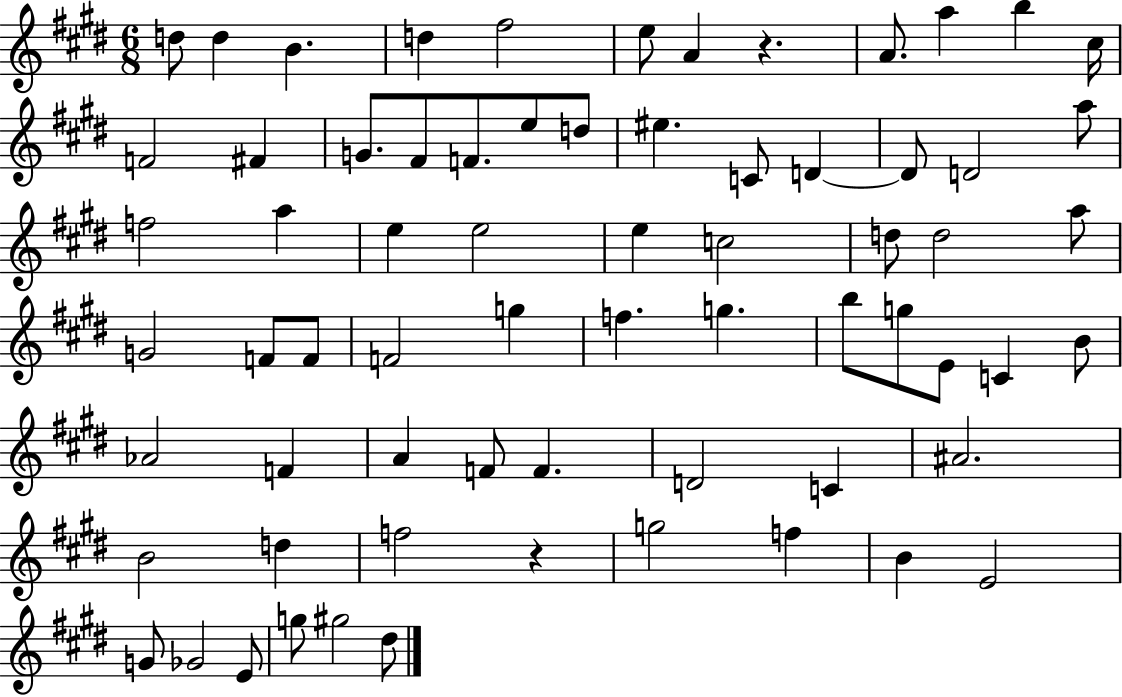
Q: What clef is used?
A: treble